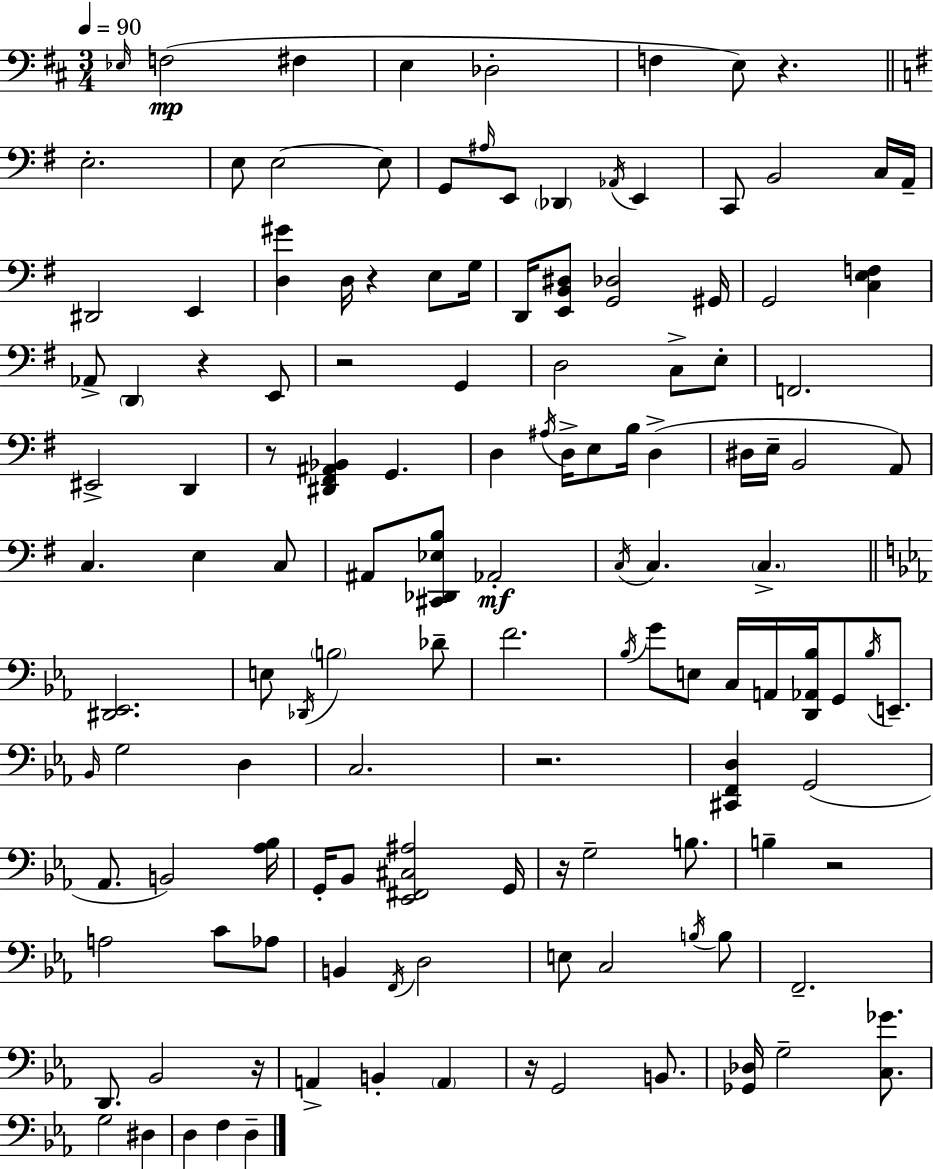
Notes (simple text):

{Eb3/s} F3/h F#3/q E3/q Db3/h F3/q E3/e R/q. E3/h. E3/e E3/h E3/e G2/e {A#3/s} E2/e Db2/q {Ab2/s} E2/q C2/e B2/h C3/s A2/s D#2/h E2/q [D3,G#4]/q D3/s R/q E3/e G3/s D2/s [E2,B2,D#3]/e [G2,Db3]/h G#2/s G2/h [C3,E3,F3]/q Ab2/e D2/q R/q E2/e R/h G2/q D3/h C3/e E3/e F2/h. E#2/h D2/q R/e [D#2,F#2,A#2,Bb2]/q G2/q. D3/q {A#3/s} D3/s E3/e B3/s D3/q D#3/s E3/s B2/h A2/e C3/q. E3/q C3/e A#2/e [C#2,Db2,Eb3,B3]/e Ab2/h {C3/s} C3/q. C3/q. [D#2,Eb2]/h. E3/e {Db2/s} B3/h Db4/e F4/h. {Bb3/s} G4/e E3/e C3/s A2/s [D2,Ab2,Bb3]/s G2/e {Bb3/s} E2/e. {Bb2/s} G3/h D3/q C3/h. R/h. [C#2,F2,D3]/q G2/h Ab2/e. B2/h [Ab3,Bb3]/s G2/s Bb2/e [Eb2,F#2,C#3,A#3]/h G2/s R/s G3/h B3/e. B3/q R/h A3/h C4/e Ab3/e B2/q {F2/s} D3/h E3/e C3/h {B3/s} B3/e F2/h. D2/e. Bb2/h R/s A2/q B2/q A2/q R/s G2/h B2/e. [Gb2,Db3]/s G3/h [C3,Gb4]/e. G3/h D#3/q D3/q F3/q D3/q